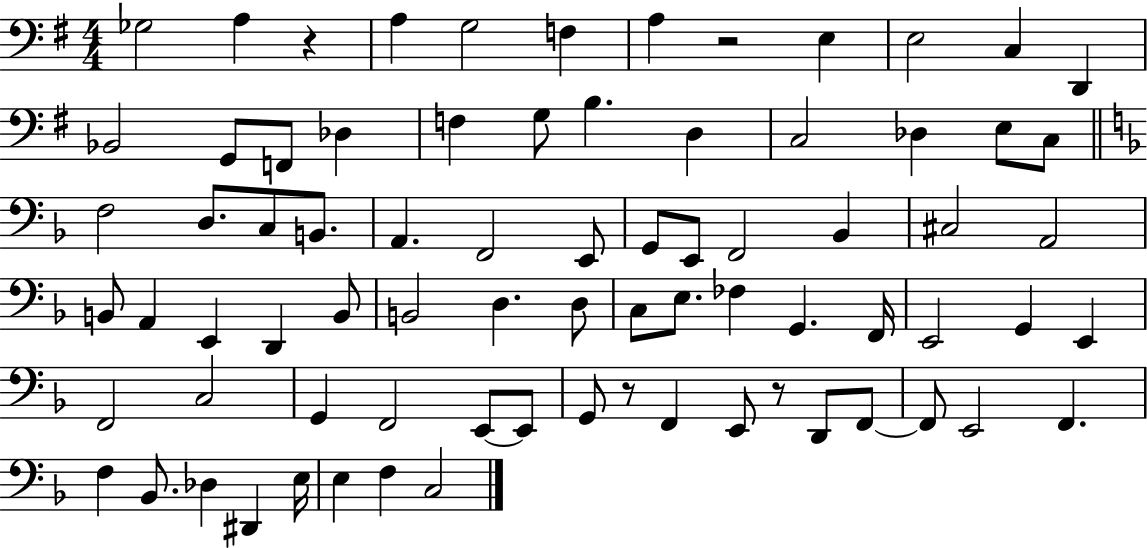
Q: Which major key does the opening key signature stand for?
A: G major